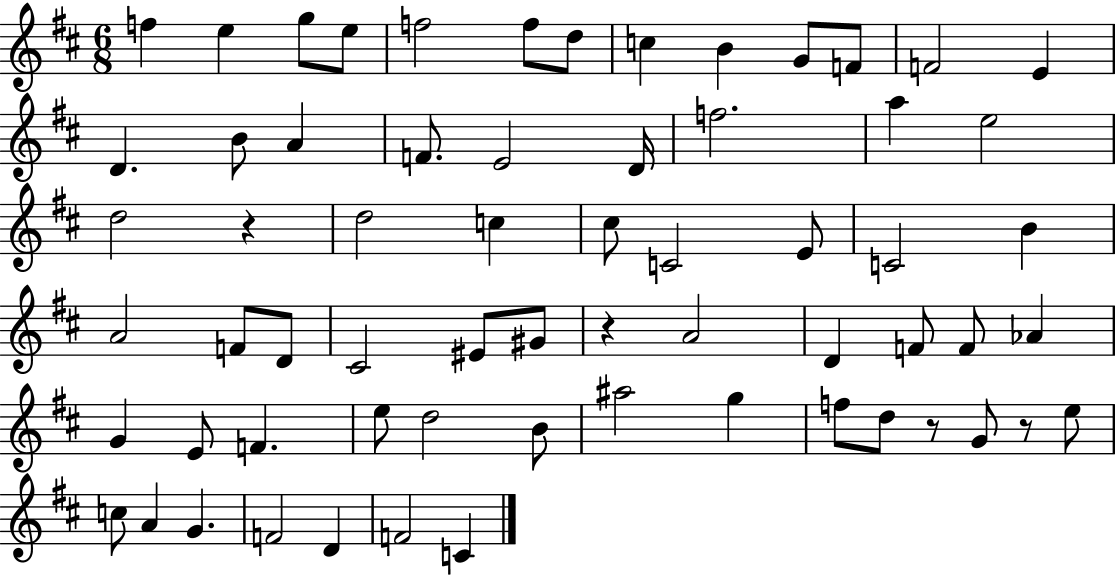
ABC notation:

X:1
T:
M:6/8
L:1/8
K:D
=f2 e2 g e | =f4 =f d | =c2 B2 G =F | =F4 E2 |
D3 B A2 | =F3/2 E4 D/2 | =f6 | a2 e4 |
d4 z2 | d4 =c2 | c =C4 E | =C4 B2 |
A4 =F D | C4 ^E ^G | z2 A4 | D2 =F =F _A2 |
G2 E =F3 | e d4 B | ^a4 g2 | =f d z G z e |
=c A2 G3 | =F4 D2 | =F4 =C2 |]